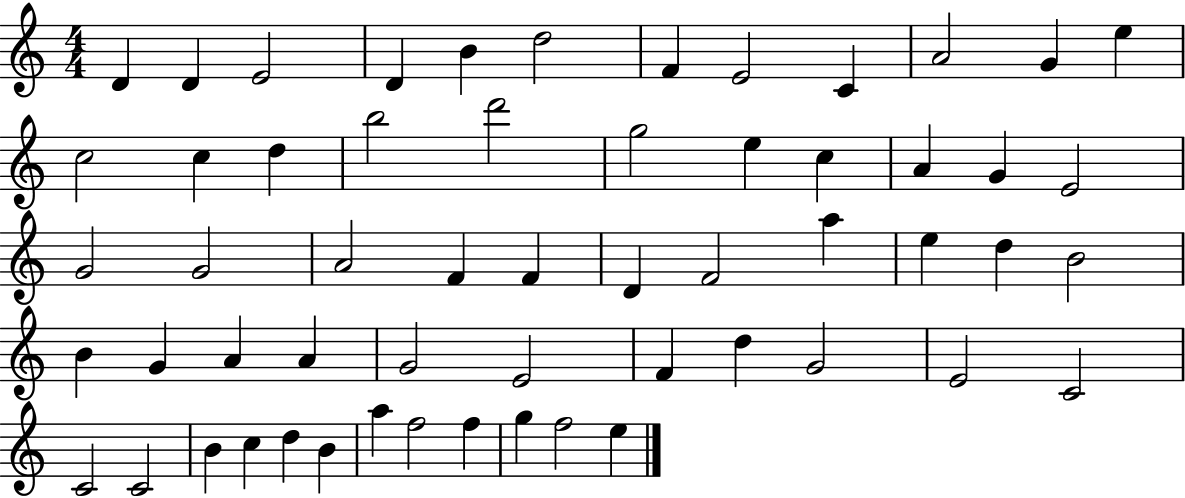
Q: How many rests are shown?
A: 0